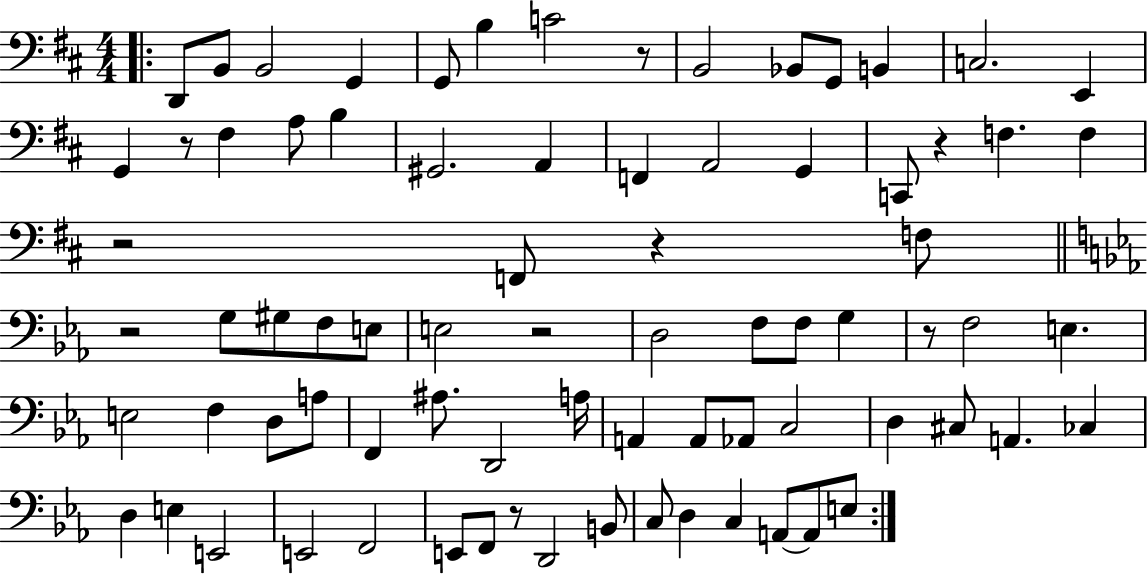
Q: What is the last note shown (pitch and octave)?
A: E3